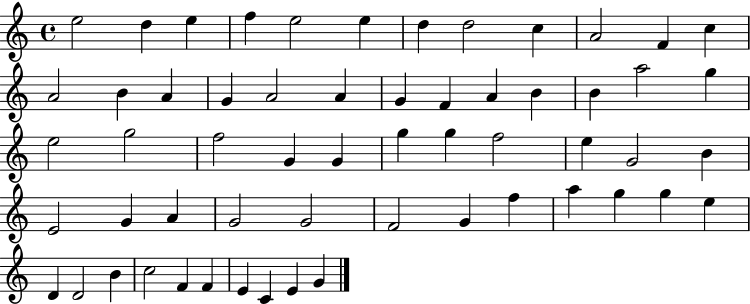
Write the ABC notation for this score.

X:1
T:
M:C
L:1/8
K:C
e4 d2 e2 | f2 e4 e2 | d2 d4 c2 | A4 F2 c2 |
A4 B2 A2 | G2 A4 A2 | G2 F2 A2 B2 | B2 a4 g2 |
e4 g4 | f4 G2 G2 | g2 g2 f4 | e2 G4 B2 |
E4 G2 A2 | G4 G4 | F4 G2 f2 | a2 g2 g2 e2 |
D2 D4 B2 | c4 F2 F2 | E2 C2 E2 G2 |]